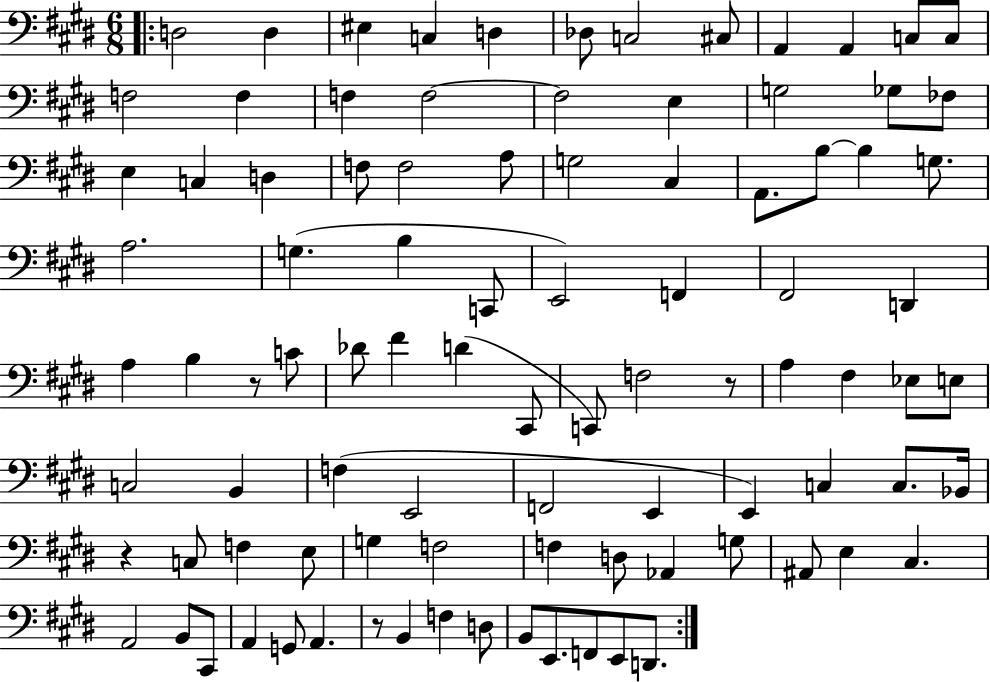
{
  \clef bass
  \numericTimeSignature
  \time 6/8
  \key e \major
  \repeat volta 2 { \bar ".|:" d2 d4 | eis4 c4 d4 | des8 c2 cis8 | a,4 a,4 c8 c8 | \break f2 f4 | f4 f2~ | f2 e4 | g2 ges8 fes8 | \break e4 c4 d4 | f8 f2 a8 | g2 cis4 | a,8. b8~ b4 g8. | \break a2. | g4.( b4 c,8 | e,2) f,4 | fis,2 d,4 | \break a4 b4 r8 c'8 | des'8 fis'4 d'4( cis,8 | c,8) f2 r8 | a4 fis4 ees8 e8 | \break c2 b,4 | f4( e,2 | f,2 e,4 | e,4) c4 c8. bes,16 | \break r4 c8 f4 e8 | g4 f2 | f4 d8 aes,4 g8 | ais,8 e4 cis4. | \break a,2 b,8 cis,8 | a,4 g,8 a,4. | r8 b,4 f4 d8 | b,8 e,8. f,8 e,8 d,8. | \break }
}